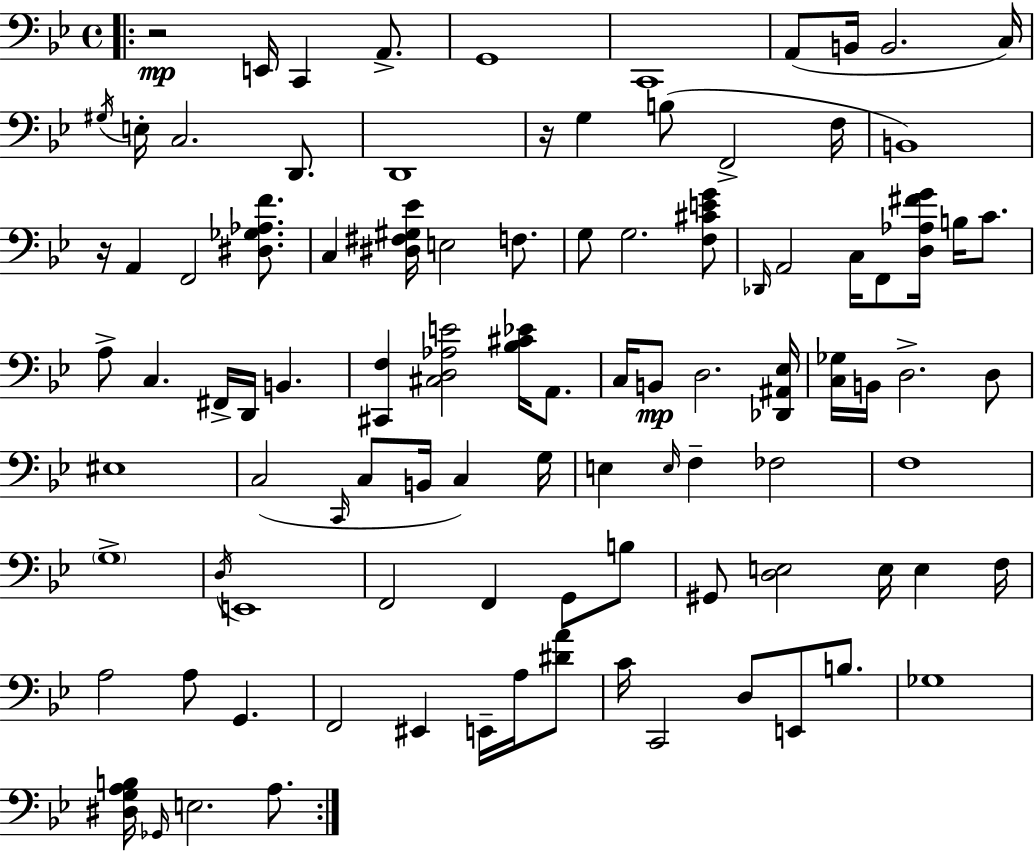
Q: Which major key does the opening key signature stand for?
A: Bb major